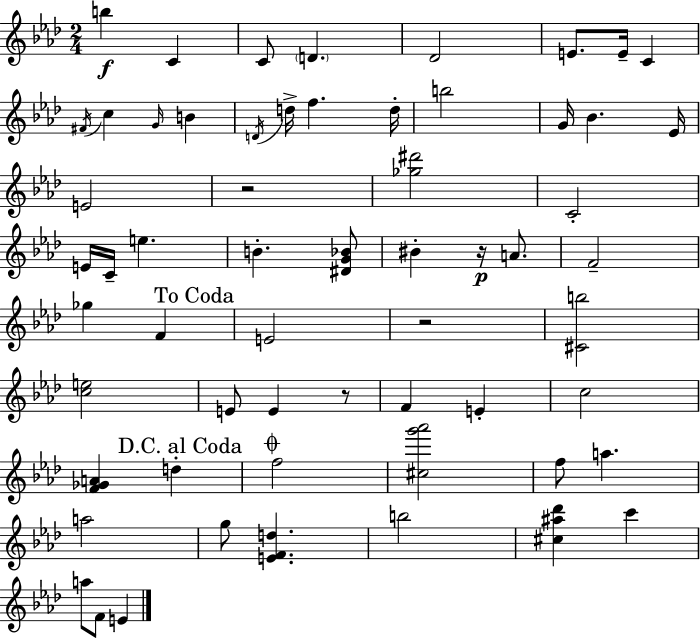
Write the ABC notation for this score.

X:1
T:
M:2/4
L:1/8
K:Fm
!f!=b2 C2 | C =D3 | D4 | =E3/2 !tenuto!=E/2 C2 |
{/^F/2} c2 {G/2} =B2 | {/=D/2} !accent!=d/2 f3 .=d/2 | =b4 | G/2 B3 E/2 |
=E4 | z4 | [_g^d']4 | .C4 |
=E/2 !tenuto!C/2 =e3 | .=B3 [^DG_B] | .^B2 !p!z/2 =A3/2 | !tenuto!F4 |
_g2 F2 "^To Coda"| =E4 | z4 | [^C=b]4 |
[c=e]4 | =E =E2 z | F2 .=E2 | c4 |
[F_G=A]2 .=d2 "^D.C. al Coda"| !coda!f4 | [^cg'a']4 | f =a3 |
=a4 | g [=EF=d]3 | =b4 | [^c^ad']2 =c'2 |
=a F =E2 |]